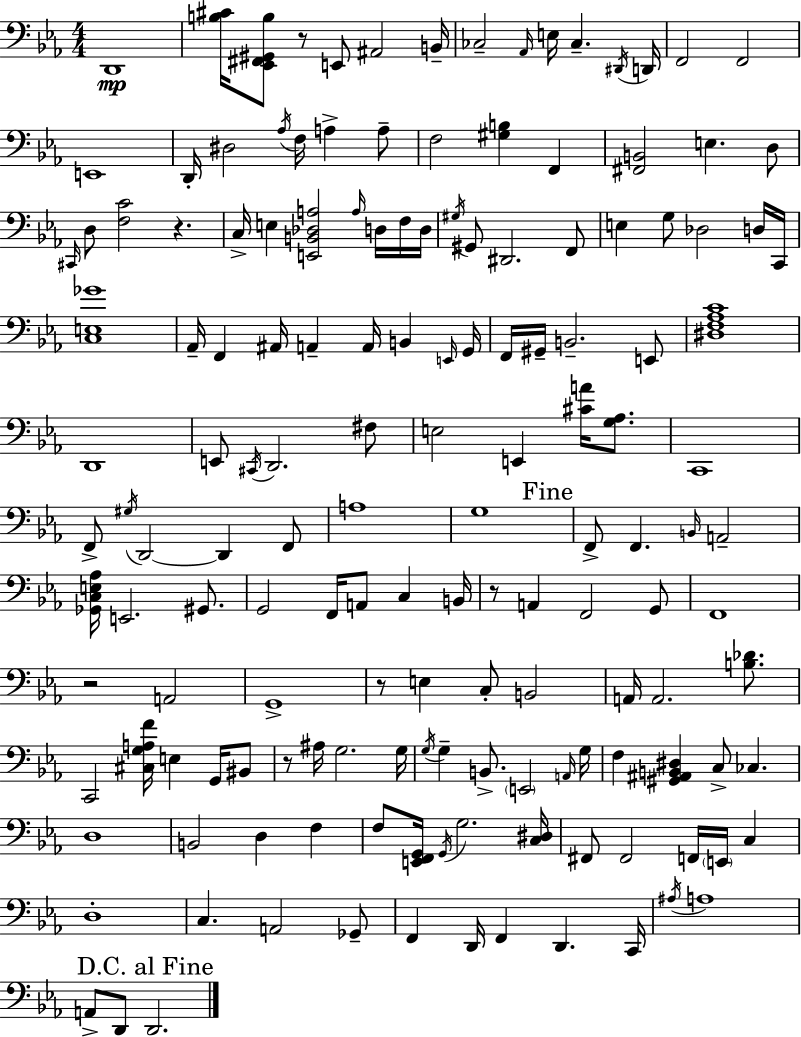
{
  \clef bass
  \numericTimeSignature
  \time 4/4
  \key ees \major
  d,1\mp | <b cis'>16 <ees, fis, gis, b>8 r8 e,8 ais,2 b,16-- | ces2-- \grace { aes,16 } e16 ces4.-- \acciaccatura { dis,16 } d,16 | f,2 f,2 | \break e,1 | d,16-. dis2 \acciaccatura { aes16 } f16 a4-> a8-- | f2 <gis b>4 f,4 | <fis, b,>2 e4. d8 | \break \grace { cis,16 } d8 <f c'>2 r4. | c16-> e4 <e, b, des a>2 \grace { a16 } d16 f16 d16 | \acciaccatura { gis16 } gis,8 dis,2. f,8 | e4 g8 des2 d16 c,16 | \break <c e ges'>1 | aes,16-- f,4 ais,16 a,4-- a,16 b,4 \grace { e,16 } g,16 | f,16 gis,16-- b,2.-- e,8 | <dis f aes c'>1 | \break d,1 | e,8 \acciaccatura { cis,16 } d,2. fis8 | e2 e,4 <cis' a'>16 <g aes>8. | c,1 | \break f,8-> \acciaccatura { gis16 } d,2~ d,4 f,8 | a1 | g1 | \once \override Score.RehearsalMark.break-visibility = #begin-of-line-invisible \once \override Score.RehearsalMark.self-alignment-X = #RIGHT \mark "Fine" f,8-> f,4. \grace { b,16 } a,2-- | \break <ges, c e aes>16 e,2. gis,8. | g,2 f,16 a,8 c4 b,16 | r8 a,4 f,2 g,8 | f,1 | \break r2 a,2 | g,1-> | r8 e4 c8-. b,2 | a,16 a,2. <b des'>8. | \break c,2 <cis g a f'>16 e4 g,16 bis,8 | r8 ais16 g2. g16 | \acciaccatura { g16 } g4-- b,8.-> \parenthesize e,2 \grace { a,16 } g16 | f4 <gis, ais, b, dis>4 c8-> ces4. | \break d1 | b,2 d4 f4 | f8 <e, f, g,>16 \acciaccatura { g,16 } g2. <c dis>16 | fis,8 fis,2 f,16 \parenthesize e,16 c4 | \break d1-. | c4. a,2 ges,8-- | f,4 d,16 f,4 d,4. c,16 | \acciaccatura { ais16 } a1 | \break a,8-> d,8 d,2. | \once \override Score.RehearsalMark.break-visibility = #begin-of-line-invisible \once \override Score.RehearsalMark.self-alignment-X = #RIGHT \mark "D.C. al Fine" \bar "|."
}